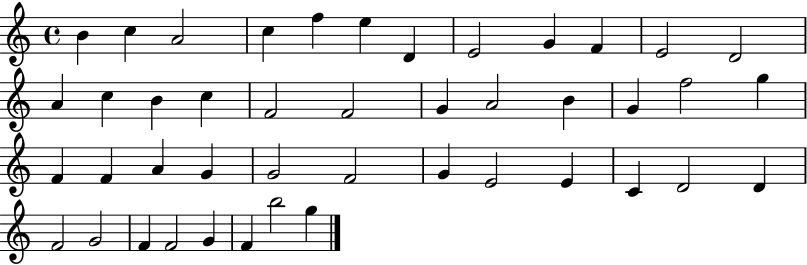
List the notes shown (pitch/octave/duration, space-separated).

B4/q C5/q A4/h C5/q F5/q E5/q D4/q E4/h G4/q F4/q E4/h D4/h A4/q C5/q B4/q C5/q F4/h F4/h G4/q A4/h B4/q G4/q F5/h G5/q F4/q F4/q A4/q G4/q G4/h F4/h G4/q E4/h E4/q C4/q D4/h D4/q F4/h G4/h F4/q F4/h G4/q F4/q B5/h G5/q